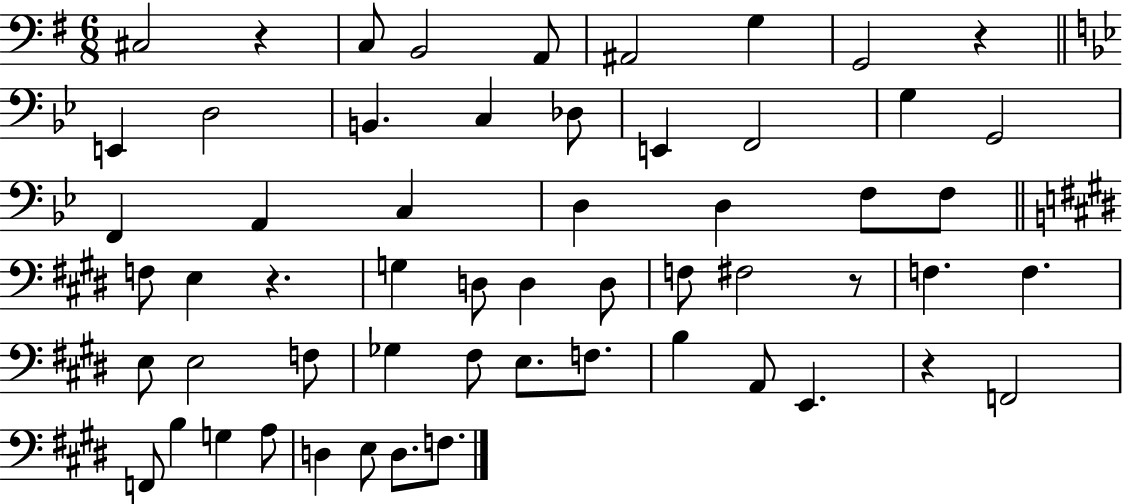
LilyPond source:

{
  \clef bass
  \numericTimeSignature
  \time 6/8
  \key g \major
  cis2 r4 | c8 b,2 a,8 | ais,2 g4 | g,2 r4 | \break \bar "||" \break \key bes \major e,4 d2 | b,4. c4 des8 | e,4 f,2 | g4 g,2 | \break f,4 a,4 c4 | d4 d4 f8 f8 | \bar "||" \break \key e \major f8 e4 r4. | g4 d8 d4 d8 | f8 fis2 r8 | f4. f4. | \break e8 e2 f8 | ges4 fis8 e8. f8. | b4 a,8 e,4. | r4 f,2 | \break f,8 b4 g4 a8 | d4 e8 d8. f8. | \bar "|."
}